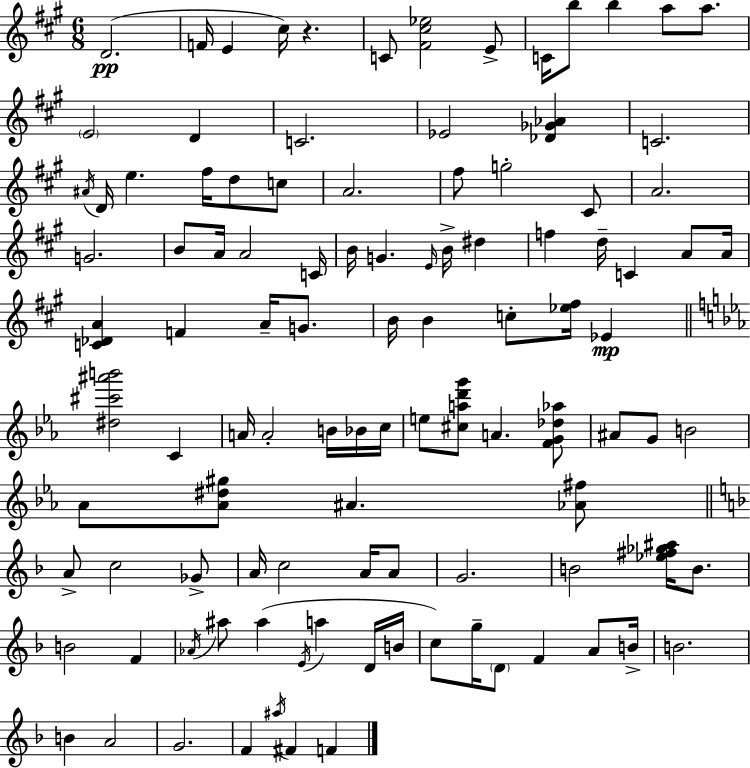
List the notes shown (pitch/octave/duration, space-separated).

D4/h. F4/s E4/q C#5/s R/q. C4/e [F#4,C#5,Eb5]/h E4/e C4/s B5/e B5/q A5/e A5/e. E4/h D4/q C4/h. Eb4/h [Db4,Gb4,Ab4]/q C4/h. {A#4/s} D4/s E5/q. F#5/s D5/e C5/e A4/h. F#5/e G5/h C#4/e A4/h. G4/h. B4/e A4/s A4/h C4/s B4/s G4/q. {E4/s} B4/s D#5/q F5/q D5/s C4/q A4/e A4/s [C4,Db4,A4]/q F4/q A4/s G4/e. B4/s B4/q C5/e [Eb5,F#5]/s Eb4/q [D#5,C#6,A#6,B6]/h C4/q A4/s A4/h B4/s Bb4/s C5/s E5/e [C#5,A5,D6,G6]/e A4/q. [F4,G4,Db5,Ab5]/e A#4/e G4/e B4/h Ab4/e [Ab4,D#5,G#5]/e A#4/q. [Ab4,F#5]/e A4/e C5/h Gb4/e A4/s C5/h A4/s A4/e G4/h. B4/h [Eb5,F#5,Gb5,A#5]/s B4/e. B4/h F4/q {Ab4/s} A#5/e A#5/q {E4/s} A5/q D4/s B4/s C5/e G5/s D4/e F4/q A4/e B4/s B4/h. B4/q A4/h G4/h. F4/q {A#5/s} F#4/q F4/q